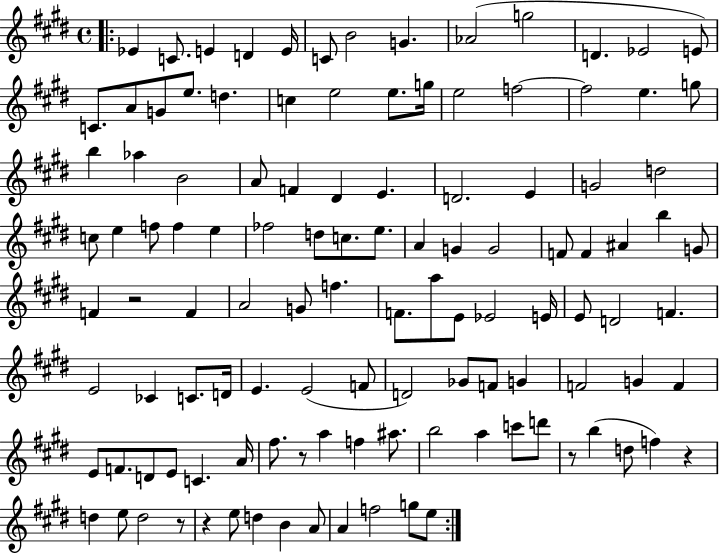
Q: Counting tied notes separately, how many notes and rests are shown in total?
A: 116